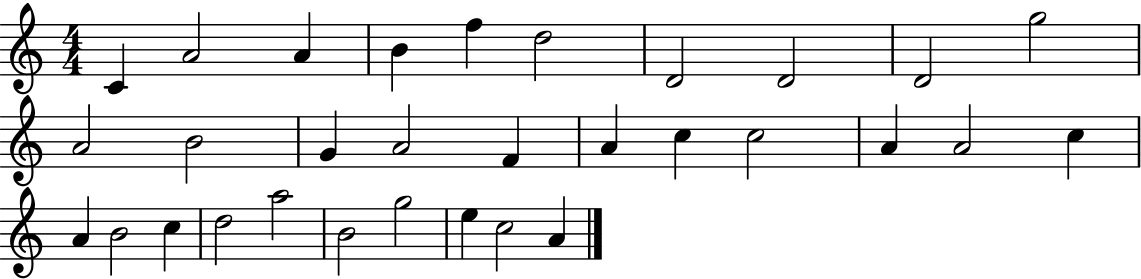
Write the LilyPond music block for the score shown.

{
  \clef treble
  \numericTimeSignature
  \time 4/4
  \key c \major
  c'4 a'2 a'4 | b'4 f''4 d''2 | d'2 d'2 | d'2 g''2 | \break a'2 b'2 | g'4 a'2 f'4 | a'4 c''4 c''2 | a'4 a'2 c''4 | \break a'4 b'2 c''4 | d''2 a''2 | b'2 g''2 | e''4 c''2 a'4 | \break \bar "|."
}